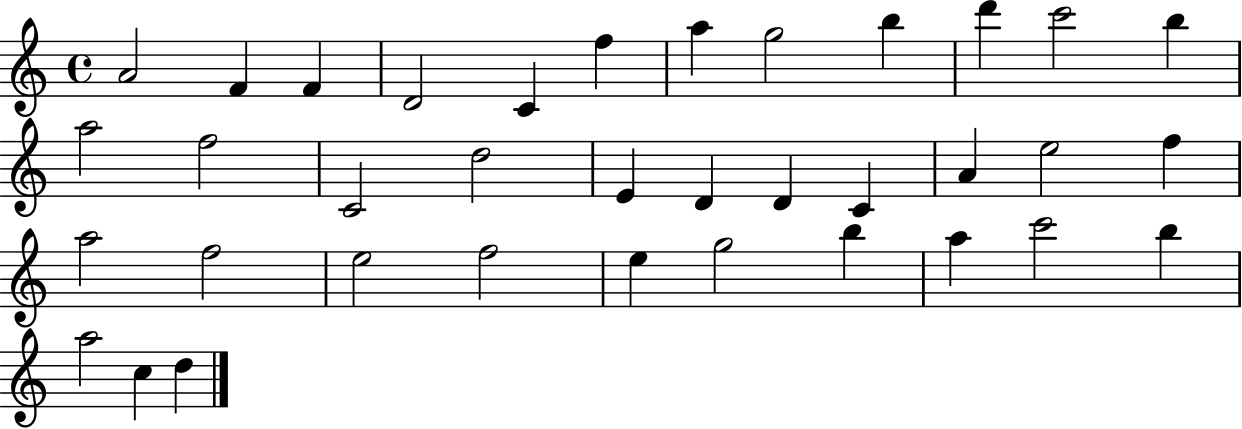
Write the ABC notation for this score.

X:1
T:
M:C
L:1/8
K:C
A4 F2 F2 | D4 C2 f2 | a2 g4 b2 | d'2 c'4 b2 |
a4 f4 | C4 d4 | E2 D2 D2 C2 | A2 e4 f2 |
a4 f4 | e4 f4 | e2 g4 b2 | a2 c'4 b2 |
a4 c2 d2 |]